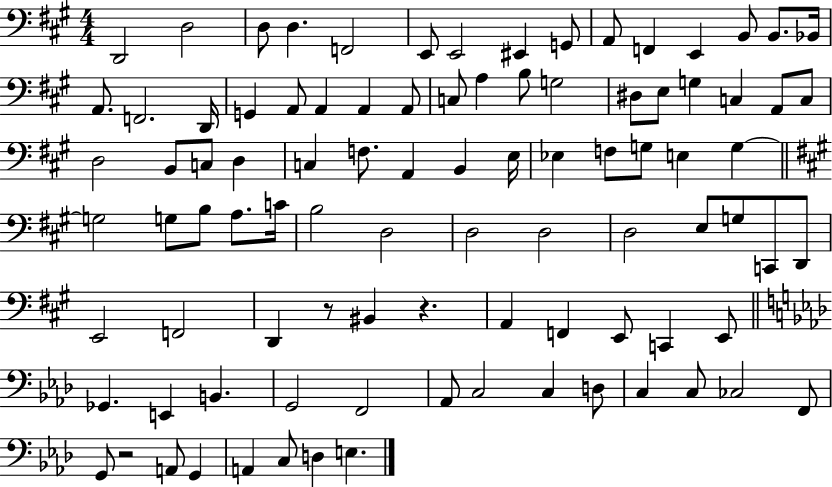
{
  \clef bass
  \numericTimeSignature
  \time 4/4
  \key a \major
  d,2 d2 | d8 d4. f,2 | e,8 e,2 eis,4 g,8 | a,8 f,4 e,4 b,8 b,8. bes,16 | \break a,8. f,2. d,16 | g,4 a,8 a,4 a,4 a,8 | c8 a4 b8 g2 | dis8 e8 g4 c4 a,8 c8 | \break d2 b,8 c8 d4 | c4 f8. a,4 b,4 e16 | ees4 f8 g8 e4 g4~ | \bar "||" \break \key a \major g2 g8 b8 a8. c'16 | b2 d2 | d2 d2 | d2 e8 g8 c,8 d,8 | \break e,2 f,2 | d,4 r8 bis,4 r4. | a,4 f,4 e,8 c,4 e,8 | \bar "||" \break \key aes \major ges,4. e,4 b,4. | g,2 f,2 | aes,8 c2 c4 d8 | c4 c8 ces2 f,8 | \break g,8 r2 a,8 g,4 | a,4 c8 d4 e4. | \bar "|."
}